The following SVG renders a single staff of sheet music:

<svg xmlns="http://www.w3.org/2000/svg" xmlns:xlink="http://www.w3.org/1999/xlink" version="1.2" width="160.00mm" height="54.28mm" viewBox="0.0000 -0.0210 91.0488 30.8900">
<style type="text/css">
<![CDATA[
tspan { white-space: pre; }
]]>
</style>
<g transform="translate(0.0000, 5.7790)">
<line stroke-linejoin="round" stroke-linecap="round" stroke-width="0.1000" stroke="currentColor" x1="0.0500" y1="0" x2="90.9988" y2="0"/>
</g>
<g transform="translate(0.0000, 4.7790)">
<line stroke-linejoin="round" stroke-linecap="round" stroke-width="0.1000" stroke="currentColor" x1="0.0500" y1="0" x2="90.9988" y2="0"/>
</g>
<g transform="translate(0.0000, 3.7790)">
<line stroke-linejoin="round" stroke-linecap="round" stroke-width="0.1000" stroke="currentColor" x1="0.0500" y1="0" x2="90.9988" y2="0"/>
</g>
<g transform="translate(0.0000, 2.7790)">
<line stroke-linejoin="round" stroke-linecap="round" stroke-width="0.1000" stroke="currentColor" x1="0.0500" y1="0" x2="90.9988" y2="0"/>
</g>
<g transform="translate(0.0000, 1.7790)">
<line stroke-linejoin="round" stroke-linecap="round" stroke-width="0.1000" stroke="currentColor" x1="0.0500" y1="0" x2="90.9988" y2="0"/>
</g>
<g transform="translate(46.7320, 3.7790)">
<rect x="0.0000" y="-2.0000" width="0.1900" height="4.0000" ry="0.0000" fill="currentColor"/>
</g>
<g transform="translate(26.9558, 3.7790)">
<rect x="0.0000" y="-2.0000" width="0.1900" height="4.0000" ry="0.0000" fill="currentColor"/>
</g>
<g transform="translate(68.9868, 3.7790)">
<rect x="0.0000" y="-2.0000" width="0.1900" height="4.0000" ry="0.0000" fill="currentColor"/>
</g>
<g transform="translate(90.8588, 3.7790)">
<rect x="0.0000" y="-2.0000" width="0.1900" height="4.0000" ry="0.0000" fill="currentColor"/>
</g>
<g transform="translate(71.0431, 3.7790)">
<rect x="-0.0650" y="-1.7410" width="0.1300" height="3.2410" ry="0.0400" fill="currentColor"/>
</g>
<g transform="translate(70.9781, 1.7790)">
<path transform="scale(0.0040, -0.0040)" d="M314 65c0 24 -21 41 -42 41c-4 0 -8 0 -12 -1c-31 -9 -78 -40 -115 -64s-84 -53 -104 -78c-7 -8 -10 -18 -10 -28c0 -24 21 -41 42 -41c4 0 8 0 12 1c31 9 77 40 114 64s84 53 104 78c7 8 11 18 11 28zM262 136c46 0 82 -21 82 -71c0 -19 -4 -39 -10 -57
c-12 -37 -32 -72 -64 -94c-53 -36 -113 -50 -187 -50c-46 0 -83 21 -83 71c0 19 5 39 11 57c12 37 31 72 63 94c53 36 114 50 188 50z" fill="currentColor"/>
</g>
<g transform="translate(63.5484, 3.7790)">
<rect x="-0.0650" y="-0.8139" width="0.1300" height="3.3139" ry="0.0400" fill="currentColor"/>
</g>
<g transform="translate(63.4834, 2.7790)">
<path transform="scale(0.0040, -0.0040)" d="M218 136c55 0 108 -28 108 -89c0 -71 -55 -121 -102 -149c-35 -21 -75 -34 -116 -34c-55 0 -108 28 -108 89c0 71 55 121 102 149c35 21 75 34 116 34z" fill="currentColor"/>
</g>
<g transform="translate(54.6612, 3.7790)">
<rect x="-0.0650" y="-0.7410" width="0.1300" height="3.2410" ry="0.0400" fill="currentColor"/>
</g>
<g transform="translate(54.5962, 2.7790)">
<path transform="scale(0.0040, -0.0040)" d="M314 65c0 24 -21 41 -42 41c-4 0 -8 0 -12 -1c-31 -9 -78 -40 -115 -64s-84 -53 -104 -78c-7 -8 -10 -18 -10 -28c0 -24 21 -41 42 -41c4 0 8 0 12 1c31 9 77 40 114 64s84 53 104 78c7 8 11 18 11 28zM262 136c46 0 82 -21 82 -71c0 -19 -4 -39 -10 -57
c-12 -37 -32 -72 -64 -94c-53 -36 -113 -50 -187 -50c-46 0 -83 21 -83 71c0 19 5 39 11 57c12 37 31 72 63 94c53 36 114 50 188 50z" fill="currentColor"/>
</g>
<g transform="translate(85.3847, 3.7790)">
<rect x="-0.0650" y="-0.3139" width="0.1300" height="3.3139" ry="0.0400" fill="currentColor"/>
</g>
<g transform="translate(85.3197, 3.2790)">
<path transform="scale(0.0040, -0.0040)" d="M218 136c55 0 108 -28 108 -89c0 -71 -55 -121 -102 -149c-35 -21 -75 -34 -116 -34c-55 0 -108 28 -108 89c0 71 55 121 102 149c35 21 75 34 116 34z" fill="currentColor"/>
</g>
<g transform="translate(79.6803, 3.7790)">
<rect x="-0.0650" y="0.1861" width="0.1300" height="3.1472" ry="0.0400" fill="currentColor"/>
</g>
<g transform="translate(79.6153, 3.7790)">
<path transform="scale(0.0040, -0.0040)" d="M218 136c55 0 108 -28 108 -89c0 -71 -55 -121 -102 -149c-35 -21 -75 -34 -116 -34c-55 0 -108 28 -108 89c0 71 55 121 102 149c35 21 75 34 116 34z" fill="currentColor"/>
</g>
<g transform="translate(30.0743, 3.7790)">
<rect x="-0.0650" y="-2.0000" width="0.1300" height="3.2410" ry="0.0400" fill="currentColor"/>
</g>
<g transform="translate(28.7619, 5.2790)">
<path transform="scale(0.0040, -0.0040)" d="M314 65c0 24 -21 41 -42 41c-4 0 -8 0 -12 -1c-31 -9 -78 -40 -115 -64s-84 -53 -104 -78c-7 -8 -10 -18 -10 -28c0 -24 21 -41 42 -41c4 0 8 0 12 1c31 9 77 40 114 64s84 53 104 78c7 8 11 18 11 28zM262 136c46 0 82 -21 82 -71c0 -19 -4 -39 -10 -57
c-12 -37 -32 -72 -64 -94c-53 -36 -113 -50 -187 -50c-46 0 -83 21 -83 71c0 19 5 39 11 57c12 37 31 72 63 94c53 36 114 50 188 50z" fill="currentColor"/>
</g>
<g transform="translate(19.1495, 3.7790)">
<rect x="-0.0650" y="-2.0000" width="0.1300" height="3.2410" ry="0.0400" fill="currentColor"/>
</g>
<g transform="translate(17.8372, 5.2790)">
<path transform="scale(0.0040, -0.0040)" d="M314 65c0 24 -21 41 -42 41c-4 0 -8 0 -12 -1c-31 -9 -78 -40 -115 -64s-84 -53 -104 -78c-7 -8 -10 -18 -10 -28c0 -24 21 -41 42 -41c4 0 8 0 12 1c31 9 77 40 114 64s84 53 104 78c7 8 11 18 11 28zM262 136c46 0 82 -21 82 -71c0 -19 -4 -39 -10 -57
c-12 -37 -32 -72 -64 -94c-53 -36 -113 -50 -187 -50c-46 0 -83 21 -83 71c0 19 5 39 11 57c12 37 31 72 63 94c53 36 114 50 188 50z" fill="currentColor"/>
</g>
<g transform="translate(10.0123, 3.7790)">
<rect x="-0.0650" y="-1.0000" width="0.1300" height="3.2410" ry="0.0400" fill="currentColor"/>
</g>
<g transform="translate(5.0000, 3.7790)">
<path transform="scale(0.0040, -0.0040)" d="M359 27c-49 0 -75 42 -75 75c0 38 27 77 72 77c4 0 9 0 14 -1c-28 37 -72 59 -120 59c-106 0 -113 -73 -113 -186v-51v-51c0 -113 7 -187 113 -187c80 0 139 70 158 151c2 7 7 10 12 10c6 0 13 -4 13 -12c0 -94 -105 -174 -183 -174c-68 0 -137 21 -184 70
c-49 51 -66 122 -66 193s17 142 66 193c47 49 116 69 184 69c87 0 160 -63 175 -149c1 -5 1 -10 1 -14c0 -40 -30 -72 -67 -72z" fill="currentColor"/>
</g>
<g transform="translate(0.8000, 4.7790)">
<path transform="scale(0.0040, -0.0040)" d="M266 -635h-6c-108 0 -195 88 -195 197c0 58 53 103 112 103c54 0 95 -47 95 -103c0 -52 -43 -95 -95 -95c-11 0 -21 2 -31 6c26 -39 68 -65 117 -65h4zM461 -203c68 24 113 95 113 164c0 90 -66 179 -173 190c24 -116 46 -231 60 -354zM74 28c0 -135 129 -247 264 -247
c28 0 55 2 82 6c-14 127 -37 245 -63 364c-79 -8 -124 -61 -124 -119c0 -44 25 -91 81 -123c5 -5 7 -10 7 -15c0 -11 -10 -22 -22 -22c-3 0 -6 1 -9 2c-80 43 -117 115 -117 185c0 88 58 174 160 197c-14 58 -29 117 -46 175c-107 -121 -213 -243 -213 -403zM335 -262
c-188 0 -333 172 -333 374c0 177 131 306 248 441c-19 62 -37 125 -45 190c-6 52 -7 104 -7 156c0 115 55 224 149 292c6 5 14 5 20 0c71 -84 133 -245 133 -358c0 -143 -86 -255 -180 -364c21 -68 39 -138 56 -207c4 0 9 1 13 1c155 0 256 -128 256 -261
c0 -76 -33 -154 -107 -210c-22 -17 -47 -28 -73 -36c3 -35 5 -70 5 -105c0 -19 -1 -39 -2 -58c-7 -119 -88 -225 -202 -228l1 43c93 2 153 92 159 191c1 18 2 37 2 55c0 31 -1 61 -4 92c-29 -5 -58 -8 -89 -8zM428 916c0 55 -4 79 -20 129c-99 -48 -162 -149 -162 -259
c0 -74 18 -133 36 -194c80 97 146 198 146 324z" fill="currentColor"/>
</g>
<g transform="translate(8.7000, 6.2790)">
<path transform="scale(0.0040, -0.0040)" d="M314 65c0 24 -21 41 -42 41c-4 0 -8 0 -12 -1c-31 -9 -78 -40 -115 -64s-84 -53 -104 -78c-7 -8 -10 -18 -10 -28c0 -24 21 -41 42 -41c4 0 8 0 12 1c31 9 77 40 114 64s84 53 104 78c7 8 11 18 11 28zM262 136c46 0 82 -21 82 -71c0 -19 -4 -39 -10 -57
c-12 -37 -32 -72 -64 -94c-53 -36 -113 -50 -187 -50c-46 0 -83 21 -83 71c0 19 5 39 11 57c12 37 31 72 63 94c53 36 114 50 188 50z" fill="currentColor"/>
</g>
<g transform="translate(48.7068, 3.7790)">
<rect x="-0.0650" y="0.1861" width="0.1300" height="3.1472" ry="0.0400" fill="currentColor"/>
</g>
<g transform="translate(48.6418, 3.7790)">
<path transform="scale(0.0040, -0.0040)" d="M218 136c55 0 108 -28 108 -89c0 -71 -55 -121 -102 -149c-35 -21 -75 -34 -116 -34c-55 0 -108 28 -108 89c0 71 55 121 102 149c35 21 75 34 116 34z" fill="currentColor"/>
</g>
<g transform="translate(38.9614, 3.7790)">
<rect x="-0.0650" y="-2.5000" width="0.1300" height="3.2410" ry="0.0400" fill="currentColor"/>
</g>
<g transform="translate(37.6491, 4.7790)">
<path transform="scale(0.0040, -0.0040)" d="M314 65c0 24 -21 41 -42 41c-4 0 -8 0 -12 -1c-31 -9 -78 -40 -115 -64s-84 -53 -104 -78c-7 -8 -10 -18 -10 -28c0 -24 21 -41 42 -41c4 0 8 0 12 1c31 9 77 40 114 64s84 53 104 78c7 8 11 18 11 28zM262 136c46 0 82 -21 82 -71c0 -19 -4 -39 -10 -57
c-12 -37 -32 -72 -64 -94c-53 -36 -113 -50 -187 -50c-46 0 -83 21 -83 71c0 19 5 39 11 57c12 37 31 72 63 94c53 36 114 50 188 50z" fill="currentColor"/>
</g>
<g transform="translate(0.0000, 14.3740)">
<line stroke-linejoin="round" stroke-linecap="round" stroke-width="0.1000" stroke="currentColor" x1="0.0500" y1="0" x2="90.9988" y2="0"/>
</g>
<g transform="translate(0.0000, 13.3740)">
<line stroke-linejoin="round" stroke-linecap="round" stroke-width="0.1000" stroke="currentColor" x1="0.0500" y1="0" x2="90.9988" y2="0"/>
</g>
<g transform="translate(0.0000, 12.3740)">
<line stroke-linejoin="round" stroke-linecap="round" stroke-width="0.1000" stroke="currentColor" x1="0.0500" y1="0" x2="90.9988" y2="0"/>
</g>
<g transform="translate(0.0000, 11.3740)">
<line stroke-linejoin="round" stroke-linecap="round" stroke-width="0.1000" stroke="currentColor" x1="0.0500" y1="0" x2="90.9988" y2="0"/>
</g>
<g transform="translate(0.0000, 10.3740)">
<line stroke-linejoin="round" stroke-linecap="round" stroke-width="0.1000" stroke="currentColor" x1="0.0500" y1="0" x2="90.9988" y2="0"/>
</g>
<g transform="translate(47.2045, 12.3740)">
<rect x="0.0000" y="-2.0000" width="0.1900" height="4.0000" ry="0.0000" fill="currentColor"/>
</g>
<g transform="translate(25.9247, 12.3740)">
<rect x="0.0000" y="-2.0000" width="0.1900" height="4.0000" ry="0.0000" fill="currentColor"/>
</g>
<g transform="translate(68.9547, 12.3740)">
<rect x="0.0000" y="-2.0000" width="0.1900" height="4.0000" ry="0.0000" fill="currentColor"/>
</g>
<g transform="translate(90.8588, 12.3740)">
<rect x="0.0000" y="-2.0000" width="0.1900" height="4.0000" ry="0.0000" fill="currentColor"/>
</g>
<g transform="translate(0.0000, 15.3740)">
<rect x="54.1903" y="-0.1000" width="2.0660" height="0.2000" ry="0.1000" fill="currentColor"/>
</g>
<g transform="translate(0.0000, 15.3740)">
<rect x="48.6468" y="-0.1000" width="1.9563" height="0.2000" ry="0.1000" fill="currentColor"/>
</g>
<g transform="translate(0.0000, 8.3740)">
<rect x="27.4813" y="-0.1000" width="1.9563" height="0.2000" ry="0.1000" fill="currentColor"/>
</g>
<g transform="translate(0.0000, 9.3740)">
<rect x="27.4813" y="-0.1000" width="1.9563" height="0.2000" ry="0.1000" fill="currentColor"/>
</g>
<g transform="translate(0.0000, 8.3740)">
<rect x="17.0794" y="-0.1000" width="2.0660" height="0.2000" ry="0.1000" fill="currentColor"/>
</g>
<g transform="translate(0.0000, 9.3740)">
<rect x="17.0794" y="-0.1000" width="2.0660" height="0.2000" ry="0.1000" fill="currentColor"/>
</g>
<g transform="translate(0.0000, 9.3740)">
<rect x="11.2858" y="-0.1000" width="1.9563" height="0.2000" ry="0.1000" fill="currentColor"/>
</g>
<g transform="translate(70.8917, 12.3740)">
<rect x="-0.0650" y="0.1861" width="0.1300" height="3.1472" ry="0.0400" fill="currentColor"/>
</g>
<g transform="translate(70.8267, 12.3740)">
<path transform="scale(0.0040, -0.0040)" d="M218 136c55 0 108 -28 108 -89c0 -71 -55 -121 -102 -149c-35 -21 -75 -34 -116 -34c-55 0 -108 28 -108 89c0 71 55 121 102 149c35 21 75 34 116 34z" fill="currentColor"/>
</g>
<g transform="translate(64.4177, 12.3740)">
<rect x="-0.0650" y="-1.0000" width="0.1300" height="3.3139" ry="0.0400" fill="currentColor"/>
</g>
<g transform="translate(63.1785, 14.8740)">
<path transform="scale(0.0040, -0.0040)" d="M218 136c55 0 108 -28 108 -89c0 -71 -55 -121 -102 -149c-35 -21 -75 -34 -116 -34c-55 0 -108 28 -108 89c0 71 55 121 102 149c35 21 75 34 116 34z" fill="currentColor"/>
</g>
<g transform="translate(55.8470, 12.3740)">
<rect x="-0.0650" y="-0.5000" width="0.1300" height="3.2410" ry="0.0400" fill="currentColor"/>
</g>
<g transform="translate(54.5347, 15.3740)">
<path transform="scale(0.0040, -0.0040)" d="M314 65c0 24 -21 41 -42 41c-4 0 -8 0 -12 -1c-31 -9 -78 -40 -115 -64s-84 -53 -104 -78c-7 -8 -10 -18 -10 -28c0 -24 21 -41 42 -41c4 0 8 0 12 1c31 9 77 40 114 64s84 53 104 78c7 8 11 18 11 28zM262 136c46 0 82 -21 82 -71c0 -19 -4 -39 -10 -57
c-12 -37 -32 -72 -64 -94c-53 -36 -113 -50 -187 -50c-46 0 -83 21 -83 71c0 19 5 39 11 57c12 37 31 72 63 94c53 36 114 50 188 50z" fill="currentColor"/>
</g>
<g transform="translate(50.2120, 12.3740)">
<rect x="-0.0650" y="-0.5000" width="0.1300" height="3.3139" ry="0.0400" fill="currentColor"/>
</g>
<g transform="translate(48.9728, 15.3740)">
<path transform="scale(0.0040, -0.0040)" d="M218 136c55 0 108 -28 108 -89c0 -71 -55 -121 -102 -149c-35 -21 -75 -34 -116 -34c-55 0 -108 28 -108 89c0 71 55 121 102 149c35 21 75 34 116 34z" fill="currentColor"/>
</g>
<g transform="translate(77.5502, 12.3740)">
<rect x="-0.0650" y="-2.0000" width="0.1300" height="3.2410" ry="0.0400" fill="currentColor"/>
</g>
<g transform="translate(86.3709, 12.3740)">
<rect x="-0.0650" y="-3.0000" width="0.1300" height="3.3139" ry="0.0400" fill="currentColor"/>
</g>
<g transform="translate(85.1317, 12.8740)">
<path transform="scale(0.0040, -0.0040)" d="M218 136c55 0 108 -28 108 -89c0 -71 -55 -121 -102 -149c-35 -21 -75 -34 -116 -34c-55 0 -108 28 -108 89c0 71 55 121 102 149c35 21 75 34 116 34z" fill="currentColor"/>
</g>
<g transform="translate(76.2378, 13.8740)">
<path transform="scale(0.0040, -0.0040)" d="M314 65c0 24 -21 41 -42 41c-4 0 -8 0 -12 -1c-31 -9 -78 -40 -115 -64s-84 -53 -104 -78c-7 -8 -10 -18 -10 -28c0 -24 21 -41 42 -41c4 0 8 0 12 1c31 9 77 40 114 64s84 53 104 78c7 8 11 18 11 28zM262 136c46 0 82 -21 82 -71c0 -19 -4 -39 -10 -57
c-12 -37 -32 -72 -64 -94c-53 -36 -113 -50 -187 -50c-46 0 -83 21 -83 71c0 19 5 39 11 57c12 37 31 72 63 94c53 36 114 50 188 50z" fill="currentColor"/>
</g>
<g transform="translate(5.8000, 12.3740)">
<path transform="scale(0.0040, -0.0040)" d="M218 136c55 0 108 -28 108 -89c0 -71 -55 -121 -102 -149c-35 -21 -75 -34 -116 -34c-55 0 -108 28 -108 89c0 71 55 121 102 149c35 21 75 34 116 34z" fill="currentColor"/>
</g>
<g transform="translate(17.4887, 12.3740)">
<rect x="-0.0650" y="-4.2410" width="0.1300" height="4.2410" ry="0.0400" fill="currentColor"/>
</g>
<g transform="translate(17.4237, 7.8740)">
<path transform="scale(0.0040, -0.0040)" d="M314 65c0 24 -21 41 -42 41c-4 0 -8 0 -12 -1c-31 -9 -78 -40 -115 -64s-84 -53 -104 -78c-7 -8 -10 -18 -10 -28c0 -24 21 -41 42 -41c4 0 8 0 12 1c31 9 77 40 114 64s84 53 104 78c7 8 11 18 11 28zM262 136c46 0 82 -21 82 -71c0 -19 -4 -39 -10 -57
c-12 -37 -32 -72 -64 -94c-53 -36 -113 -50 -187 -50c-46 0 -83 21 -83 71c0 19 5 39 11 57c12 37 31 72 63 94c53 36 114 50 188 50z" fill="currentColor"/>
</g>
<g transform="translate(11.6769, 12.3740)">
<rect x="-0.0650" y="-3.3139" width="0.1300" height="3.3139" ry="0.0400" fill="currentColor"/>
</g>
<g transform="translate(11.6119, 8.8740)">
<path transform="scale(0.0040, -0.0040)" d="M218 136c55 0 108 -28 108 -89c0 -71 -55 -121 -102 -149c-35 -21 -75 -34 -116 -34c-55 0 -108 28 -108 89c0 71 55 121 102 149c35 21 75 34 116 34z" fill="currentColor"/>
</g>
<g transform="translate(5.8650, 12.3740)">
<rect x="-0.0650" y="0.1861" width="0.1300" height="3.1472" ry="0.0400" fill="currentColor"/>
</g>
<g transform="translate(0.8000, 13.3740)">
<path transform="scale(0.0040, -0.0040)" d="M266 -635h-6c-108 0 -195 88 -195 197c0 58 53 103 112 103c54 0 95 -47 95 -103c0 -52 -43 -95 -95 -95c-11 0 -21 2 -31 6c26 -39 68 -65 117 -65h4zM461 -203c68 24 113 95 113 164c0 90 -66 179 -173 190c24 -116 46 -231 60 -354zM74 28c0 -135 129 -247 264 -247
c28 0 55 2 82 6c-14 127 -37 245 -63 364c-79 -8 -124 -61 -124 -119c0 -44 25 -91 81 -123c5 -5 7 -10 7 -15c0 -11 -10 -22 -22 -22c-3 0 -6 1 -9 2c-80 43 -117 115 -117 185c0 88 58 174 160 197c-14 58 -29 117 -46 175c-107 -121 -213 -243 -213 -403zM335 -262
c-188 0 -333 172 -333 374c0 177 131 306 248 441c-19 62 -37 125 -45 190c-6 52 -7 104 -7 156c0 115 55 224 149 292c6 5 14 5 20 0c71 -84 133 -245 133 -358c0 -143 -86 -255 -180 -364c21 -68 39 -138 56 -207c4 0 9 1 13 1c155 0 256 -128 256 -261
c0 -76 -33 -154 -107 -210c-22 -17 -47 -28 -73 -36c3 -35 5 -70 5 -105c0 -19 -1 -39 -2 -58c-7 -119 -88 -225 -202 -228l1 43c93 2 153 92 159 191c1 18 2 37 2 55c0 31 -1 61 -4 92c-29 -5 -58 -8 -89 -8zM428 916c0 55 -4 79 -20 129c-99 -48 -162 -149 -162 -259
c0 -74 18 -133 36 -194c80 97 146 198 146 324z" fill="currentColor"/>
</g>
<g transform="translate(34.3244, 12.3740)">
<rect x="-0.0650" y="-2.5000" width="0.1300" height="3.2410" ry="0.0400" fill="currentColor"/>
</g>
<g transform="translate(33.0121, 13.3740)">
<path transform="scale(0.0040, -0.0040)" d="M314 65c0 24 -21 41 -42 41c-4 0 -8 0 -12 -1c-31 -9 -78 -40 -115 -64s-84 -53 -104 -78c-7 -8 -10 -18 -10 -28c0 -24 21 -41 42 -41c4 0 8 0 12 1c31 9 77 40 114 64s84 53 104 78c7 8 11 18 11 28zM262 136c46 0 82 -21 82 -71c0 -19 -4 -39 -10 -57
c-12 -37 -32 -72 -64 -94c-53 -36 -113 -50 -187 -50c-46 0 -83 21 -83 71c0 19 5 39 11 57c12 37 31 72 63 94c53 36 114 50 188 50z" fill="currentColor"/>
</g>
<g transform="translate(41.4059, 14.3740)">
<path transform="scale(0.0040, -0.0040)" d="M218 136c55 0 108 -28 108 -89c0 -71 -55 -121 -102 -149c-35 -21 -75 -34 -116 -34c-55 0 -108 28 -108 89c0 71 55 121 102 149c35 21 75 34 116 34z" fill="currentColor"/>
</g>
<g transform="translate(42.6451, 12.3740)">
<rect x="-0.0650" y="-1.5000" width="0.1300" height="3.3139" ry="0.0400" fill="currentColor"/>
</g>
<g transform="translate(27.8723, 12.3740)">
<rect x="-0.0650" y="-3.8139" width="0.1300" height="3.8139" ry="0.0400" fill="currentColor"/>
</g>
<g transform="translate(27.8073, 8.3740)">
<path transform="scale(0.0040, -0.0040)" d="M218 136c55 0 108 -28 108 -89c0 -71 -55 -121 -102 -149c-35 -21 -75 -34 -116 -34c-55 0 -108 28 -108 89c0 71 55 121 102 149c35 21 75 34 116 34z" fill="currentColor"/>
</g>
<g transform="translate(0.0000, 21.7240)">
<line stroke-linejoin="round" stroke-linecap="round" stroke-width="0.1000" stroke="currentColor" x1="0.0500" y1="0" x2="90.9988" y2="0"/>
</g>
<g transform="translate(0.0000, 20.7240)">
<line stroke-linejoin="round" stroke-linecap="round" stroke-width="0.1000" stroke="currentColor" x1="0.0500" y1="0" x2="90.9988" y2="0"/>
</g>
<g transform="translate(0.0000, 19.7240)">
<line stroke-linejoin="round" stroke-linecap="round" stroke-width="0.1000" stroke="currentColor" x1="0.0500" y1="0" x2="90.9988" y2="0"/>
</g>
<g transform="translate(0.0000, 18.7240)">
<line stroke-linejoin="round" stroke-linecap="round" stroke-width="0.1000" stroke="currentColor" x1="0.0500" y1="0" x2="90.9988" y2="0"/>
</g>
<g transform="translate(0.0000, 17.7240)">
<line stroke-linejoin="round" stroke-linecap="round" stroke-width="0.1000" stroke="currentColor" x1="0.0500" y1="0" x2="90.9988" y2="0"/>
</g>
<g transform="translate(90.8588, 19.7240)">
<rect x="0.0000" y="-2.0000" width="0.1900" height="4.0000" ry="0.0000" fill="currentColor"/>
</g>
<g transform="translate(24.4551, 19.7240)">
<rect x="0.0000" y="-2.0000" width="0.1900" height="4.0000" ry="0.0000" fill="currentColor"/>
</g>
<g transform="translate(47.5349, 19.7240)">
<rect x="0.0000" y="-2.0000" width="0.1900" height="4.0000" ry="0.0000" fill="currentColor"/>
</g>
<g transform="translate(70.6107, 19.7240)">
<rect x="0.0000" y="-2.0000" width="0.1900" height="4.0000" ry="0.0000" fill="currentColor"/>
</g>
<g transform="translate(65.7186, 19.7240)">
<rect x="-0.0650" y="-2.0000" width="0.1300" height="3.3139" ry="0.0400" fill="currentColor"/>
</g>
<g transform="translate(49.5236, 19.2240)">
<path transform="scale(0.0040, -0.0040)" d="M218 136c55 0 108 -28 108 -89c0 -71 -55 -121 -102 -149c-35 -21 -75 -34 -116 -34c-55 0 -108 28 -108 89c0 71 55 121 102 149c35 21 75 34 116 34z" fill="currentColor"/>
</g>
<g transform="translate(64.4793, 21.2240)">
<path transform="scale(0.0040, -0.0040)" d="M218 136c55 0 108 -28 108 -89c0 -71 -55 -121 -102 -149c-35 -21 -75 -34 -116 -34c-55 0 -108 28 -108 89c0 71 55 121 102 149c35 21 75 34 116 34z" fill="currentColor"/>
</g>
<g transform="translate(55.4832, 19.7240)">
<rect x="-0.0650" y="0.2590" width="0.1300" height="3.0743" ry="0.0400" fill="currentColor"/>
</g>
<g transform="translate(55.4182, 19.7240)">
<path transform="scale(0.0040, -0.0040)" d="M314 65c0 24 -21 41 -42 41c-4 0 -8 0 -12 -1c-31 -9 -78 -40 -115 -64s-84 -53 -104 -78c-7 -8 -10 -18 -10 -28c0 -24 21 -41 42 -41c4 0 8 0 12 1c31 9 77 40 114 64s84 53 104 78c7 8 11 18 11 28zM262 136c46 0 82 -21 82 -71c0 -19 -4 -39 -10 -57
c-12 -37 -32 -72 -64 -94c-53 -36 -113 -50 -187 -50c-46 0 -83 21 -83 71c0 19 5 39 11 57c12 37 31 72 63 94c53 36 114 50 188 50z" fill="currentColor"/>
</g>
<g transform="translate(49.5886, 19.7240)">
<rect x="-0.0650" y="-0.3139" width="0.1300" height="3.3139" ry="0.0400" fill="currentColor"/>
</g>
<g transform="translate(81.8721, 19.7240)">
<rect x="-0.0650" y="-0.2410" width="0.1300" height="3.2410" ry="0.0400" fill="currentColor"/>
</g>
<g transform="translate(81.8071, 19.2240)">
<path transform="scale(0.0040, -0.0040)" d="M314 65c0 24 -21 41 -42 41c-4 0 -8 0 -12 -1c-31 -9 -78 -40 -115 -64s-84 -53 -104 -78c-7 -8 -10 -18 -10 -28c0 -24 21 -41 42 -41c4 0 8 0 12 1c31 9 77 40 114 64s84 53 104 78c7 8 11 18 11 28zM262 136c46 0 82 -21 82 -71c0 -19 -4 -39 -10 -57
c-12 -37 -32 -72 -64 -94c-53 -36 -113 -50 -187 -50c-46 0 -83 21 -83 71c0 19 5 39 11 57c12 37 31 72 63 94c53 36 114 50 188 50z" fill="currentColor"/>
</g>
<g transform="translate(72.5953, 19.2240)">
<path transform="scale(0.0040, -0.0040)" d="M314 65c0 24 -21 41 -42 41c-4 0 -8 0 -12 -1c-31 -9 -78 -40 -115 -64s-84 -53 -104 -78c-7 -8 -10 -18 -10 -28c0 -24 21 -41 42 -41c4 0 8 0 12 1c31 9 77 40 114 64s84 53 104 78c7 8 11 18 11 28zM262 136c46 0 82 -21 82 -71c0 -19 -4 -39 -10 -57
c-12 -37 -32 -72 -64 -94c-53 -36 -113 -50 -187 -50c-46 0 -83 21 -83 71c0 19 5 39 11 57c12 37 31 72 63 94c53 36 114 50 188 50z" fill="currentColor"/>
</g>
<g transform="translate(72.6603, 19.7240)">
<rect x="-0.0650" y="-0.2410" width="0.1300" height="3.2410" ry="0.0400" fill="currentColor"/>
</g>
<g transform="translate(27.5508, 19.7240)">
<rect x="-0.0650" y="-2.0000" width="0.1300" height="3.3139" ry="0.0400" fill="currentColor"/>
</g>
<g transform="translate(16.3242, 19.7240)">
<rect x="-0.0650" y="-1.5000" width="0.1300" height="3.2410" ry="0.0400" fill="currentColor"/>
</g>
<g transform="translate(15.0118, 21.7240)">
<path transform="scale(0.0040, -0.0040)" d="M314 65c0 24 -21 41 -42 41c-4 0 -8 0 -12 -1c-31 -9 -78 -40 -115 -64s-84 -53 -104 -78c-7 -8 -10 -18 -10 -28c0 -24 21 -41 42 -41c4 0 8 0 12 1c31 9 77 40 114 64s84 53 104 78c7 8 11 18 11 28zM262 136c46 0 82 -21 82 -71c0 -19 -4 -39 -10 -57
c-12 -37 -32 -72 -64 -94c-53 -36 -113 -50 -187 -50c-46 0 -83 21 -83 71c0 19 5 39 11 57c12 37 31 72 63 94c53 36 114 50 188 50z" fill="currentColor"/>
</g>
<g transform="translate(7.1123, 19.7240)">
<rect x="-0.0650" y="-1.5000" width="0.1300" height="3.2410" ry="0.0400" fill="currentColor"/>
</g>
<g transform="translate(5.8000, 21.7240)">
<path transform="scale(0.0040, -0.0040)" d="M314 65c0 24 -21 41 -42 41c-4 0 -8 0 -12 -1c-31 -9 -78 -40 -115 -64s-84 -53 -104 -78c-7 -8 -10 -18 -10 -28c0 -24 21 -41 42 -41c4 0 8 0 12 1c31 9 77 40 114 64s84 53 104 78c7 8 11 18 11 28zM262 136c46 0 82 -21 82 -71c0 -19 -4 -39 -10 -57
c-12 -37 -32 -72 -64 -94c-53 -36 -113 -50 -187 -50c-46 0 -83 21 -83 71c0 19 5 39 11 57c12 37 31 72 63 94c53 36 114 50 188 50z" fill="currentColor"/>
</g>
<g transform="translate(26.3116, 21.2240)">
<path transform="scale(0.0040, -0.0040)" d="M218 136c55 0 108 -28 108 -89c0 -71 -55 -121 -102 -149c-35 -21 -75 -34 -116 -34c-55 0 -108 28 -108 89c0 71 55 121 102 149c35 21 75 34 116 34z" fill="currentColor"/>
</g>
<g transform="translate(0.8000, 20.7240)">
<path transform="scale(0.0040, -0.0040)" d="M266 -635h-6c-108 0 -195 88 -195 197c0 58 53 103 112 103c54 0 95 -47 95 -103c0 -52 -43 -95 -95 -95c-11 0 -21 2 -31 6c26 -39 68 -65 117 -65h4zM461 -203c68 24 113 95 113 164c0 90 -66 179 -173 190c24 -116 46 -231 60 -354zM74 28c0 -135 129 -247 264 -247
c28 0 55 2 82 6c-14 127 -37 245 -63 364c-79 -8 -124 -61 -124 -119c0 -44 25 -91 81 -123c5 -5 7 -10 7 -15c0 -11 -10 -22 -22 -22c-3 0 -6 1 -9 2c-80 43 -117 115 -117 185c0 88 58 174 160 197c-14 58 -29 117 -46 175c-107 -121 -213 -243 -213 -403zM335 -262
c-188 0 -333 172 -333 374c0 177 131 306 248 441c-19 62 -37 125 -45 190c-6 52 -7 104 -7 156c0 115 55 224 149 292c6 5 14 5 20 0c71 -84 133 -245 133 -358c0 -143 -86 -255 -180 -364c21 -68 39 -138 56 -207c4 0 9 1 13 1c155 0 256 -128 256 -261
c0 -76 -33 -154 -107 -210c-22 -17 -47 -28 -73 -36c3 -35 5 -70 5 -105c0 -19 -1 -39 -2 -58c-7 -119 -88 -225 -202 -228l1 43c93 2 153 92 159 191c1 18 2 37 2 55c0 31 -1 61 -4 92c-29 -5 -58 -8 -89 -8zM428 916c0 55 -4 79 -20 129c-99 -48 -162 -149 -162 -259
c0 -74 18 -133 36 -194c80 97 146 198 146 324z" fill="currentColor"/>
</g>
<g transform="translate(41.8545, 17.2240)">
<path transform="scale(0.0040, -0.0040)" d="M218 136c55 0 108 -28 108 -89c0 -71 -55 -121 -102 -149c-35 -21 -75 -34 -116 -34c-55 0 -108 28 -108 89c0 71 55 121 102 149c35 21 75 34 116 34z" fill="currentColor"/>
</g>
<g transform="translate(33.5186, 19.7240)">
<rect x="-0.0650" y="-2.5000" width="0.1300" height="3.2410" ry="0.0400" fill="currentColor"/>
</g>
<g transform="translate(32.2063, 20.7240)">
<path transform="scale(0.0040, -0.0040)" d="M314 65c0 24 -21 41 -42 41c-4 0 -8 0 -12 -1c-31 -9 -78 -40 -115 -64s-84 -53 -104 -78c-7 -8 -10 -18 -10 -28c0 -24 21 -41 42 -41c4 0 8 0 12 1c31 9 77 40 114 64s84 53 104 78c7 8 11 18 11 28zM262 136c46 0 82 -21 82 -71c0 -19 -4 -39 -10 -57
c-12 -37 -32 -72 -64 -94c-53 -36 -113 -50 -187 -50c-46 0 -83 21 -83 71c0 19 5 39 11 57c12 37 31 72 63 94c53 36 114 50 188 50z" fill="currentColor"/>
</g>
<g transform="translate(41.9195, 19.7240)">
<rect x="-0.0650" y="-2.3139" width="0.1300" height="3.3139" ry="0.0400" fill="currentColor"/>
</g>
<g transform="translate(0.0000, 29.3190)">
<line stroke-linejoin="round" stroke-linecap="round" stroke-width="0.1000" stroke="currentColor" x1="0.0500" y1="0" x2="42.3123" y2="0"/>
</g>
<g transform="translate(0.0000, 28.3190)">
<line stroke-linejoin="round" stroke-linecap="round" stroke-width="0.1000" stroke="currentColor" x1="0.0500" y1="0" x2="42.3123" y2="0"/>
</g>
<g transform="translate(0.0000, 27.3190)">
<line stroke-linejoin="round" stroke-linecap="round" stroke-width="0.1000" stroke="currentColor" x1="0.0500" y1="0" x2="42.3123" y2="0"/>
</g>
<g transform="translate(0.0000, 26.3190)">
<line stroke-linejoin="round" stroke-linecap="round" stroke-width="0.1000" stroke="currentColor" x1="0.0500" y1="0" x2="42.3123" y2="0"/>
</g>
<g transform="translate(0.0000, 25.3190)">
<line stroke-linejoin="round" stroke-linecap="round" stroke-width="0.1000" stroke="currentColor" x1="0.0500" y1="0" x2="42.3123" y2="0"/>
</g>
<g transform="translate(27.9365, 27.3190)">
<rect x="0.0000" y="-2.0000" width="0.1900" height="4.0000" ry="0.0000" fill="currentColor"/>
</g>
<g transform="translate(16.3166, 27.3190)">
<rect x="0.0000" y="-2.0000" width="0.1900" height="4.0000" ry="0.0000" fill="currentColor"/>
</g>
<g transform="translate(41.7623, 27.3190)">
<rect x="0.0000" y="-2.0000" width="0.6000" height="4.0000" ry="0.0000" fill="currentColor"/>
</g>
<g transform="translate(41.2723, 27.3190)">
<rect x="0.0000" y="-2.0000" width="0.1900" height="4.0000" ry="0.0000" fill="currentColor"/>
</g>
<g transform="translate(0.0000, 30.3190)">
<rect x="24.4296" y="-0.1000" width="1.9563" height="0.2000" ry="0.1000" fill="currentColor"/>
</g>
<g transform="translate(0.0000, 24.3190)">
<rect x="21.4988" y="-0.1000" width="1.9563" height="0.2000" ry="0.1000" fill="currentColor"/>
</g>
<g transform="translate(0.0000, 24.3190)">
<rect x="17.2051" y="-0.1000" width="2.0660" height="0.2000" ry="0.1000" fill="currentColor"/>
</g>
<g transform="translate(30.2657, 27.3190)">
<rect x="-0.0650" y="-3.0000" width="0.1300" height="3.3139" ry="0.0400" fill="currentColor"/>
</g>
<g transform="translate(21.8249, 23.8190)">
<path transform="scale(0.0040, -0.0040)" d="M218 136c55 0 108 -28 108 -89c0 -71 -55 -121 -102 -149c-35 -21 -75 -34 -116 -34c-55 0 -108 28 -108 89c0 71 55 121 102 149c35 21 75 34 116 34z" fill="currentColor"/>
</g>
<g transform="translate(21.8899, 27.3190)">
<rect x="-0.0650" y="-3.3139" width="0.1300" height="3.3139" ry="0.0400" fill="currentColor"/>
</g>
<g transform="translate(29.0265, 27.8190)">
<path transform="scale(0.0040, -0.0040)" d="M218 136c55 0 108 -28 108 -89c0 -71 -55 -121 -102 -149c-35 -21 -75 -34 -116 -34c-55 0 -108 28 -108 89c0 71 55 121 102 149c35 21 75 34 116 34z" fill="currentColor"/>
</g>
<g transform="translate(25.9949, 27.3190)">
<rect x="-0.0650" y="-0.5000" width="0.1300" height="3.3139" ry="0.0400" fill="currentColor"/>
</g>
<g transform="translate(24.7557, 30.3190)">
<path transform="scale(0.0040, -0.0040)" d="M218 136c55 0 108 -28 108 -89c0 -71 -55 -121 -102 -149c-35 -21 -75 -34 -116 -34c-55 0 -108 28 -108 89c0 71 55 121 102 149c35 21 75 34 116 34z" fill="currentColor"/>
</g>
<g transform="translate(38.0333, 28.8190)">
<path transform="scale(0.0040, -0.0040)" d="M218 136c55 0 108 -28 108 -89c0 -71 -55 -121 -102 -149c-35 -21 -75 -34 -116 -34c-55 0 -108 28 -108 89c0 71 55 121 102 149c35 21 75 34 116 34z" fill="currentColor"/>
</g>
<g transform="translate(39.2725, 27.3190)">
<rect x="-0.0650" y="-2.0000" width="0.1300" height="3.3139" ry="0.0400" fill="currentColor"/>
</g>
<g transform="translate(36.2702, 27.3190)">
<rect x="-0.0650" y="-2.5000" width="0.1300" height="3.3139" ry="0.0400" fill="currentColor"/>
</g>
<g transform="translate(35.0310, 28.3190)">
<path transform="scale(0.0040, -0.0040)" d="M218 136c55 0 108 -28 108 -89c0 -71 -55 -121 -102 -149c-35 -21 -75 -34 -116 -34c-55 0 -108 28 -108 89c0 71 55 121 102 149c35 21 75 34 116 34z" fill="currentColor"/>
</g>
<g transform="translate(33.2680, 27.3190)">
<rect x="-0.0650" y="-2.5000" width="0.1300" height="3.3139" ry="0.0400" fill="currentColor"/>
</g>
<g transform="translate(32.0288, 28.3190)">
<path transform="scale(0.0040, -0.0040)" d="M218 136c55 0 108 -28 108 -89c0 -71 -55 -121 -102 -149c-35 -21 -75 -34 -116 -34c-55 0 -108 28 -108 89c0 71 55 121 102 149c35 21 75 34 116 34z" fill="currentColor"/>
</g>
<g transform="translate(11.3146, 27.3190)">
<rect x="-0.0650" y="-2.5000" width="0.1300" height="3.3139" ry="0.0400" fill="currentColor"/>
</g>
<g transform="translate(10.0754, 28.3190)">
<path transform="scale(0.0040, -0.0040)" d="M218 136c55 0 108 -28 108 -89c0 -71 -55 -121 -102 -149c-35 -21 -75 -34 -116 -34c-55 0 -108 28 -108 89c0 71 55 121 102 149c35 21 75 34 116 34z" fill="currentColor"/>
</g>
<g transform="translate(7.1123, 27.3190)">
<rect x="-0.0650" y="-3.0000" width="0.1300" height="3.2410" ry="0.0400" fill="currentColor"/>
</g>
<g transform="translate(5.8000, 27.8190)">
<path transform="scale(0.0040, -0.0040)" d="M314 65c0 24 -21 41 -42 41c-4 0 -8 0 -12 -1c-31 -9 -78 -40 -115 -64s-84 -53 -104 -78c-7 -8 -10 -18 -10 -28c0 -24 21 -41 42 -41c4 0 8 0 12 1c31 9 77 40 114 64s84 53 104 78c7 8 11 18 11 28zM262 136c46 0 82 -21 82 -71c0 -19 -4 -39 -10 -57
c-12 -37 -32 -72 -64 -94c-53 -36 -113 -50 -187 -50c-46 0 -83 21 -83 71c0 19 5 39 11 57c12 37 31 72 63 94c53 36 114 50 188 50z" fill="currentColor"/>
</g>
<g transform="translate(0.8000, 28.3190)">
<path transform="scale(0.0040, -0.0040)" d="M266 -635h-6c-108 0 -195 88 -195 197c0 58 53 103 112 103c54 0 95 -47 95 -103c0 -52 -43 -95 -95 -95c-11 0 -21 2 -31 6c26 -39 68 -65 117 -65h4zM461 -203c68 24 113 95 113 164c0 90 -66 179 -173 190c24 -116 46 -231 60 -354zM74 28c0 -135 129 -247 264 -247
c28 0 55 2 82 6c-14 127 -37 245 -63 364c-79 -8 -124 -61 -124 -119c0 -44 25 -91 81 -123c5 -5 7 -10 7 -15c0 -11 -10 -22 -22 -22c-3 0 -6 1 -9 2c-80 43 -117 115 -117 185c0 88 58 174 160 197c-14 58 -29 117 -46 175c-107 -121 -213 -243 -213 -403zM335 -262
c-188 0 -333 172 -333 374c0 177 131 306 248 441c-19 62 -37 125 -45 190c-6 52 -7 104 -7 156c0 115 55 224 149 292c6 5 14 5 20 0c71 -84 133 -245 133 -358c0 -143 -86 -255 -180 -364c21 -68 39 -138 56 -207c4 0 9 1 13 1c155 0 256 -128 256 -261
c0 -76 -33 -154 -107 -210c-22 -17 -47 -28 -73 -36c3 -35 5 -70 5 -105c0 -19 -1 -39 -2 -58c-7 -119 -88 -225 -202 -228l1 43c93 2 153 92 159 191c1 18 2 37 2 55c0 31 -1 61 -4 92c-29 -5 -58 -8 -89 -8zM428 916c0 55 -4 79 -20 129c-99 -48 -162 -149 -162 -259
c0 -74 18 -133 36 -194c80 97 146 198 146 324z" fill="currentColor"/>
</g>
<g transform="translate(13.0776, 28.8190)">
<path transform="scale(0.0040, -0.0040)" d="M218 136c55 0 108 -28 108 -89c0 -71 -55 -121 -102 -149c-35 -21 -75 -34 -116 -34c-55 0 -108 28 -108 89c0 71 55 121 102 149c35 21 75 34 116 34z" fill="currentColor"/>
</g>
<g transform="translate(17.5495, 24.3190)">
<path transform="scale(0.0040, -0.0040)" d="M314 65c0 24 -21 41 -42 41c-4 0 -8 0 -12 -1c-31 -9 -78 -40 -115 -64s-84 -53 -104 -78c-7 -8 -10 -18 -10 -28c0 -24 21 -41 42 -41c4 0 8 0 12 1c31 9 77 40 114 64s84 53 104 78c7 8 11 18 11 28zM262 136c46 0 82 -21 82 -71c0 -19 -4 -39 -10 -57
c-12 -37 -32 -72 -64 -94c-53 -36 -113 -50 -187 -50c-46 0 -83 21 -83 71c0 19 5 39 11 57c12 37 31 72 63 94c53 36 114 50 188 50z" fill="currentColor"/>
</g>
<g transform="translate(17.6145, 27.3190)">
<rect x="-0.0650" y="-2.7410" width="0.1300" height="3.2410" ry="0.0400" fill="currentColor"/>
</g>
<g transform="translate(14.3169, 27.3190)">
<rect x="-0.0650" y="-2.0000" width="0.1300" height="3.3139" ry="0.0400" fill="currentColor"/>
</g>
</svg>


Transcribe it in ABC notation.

X:1
T:
M:C
L:1/8
K:C
D4 F4 | F4 G4 | B2 d4 d2 | f4 B2 c2 |
B2 b2 d'4 | c'2 G4 E2 | C2 C4 D2 | B2 F4 A2 |
E4 E4 | F2 G4 g2 | c2 B4 F2 | c4 c4 |
A4 G2 F2 | a4 b2 C2 | A2 G2 G2 F2 |]